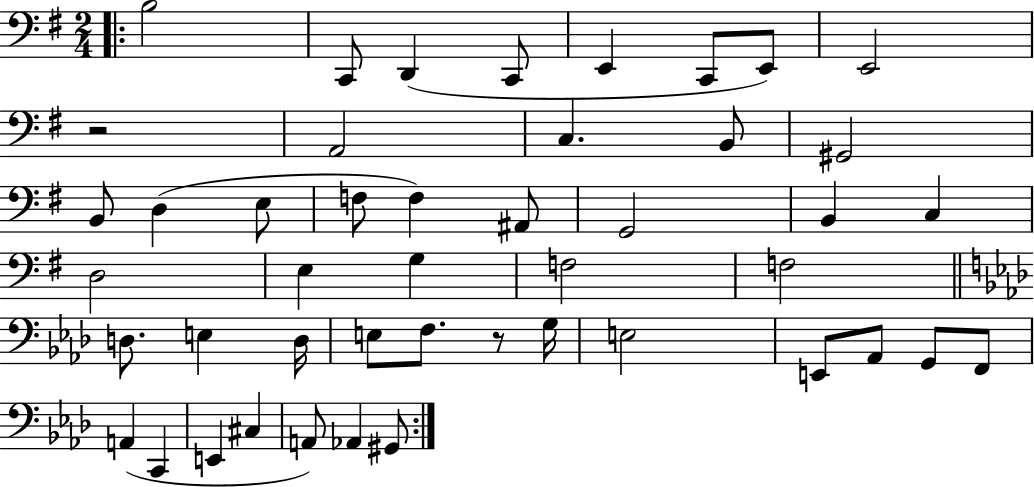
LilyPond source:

{
  \clef bass
  \numericTimeSignature
  \time 2/4
  \key g \major
  \repeat volta 2 { \bar ".|:" b2 | c,8 d,4( c,8 | e,4 c,8 e,8) | e,2 | \break r2 | a,2 | c4. b,8 | gis,2 | \break b,8 d4( e8 | f8 f4) ais,8 | g,2 | b,4 c4 | \break d2 | e4 g4 | f2 | f2 | \break \bar "||" \break \key f \minor d8. e4 d16 | e8 f8. r8 g16 | e2 | e,8 aes,8 g,8 f,8 | \break a,4( c,4 | e,4 cis4 | a,8) aes,4 gis,8 | }
}